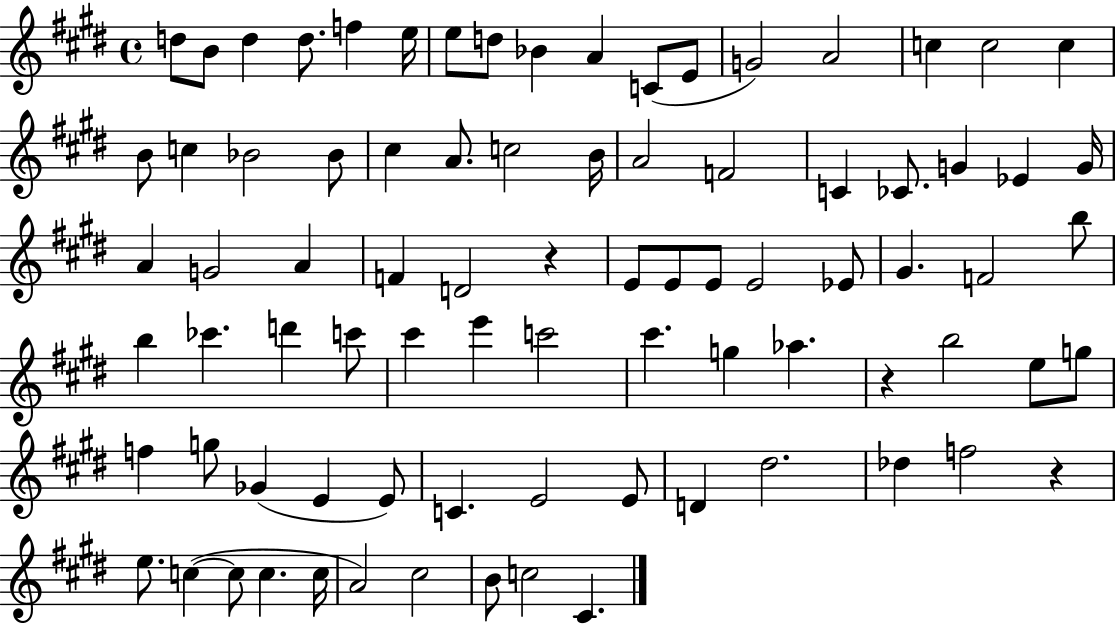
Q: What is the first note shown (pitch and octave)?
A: D5